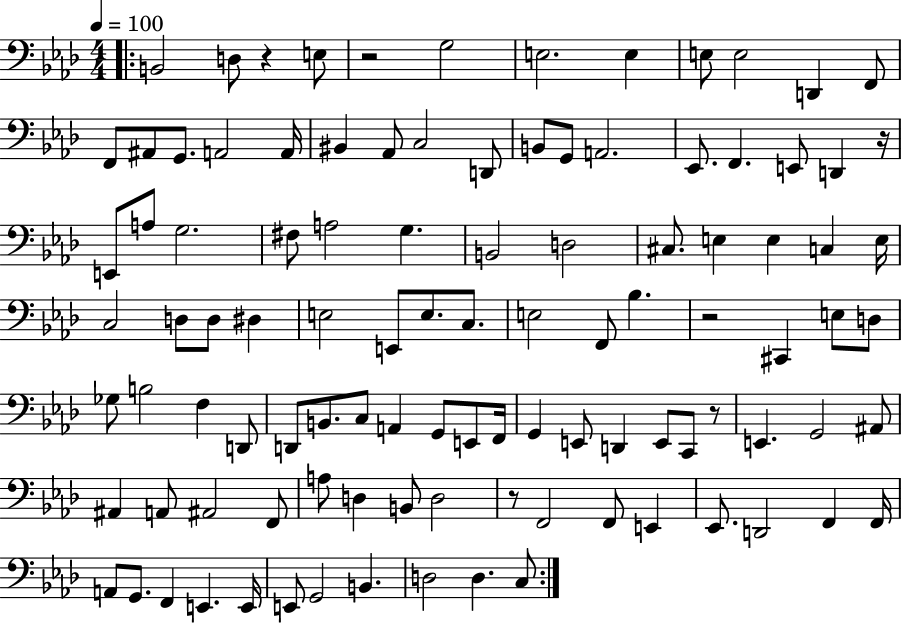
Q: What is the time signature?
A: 4/4